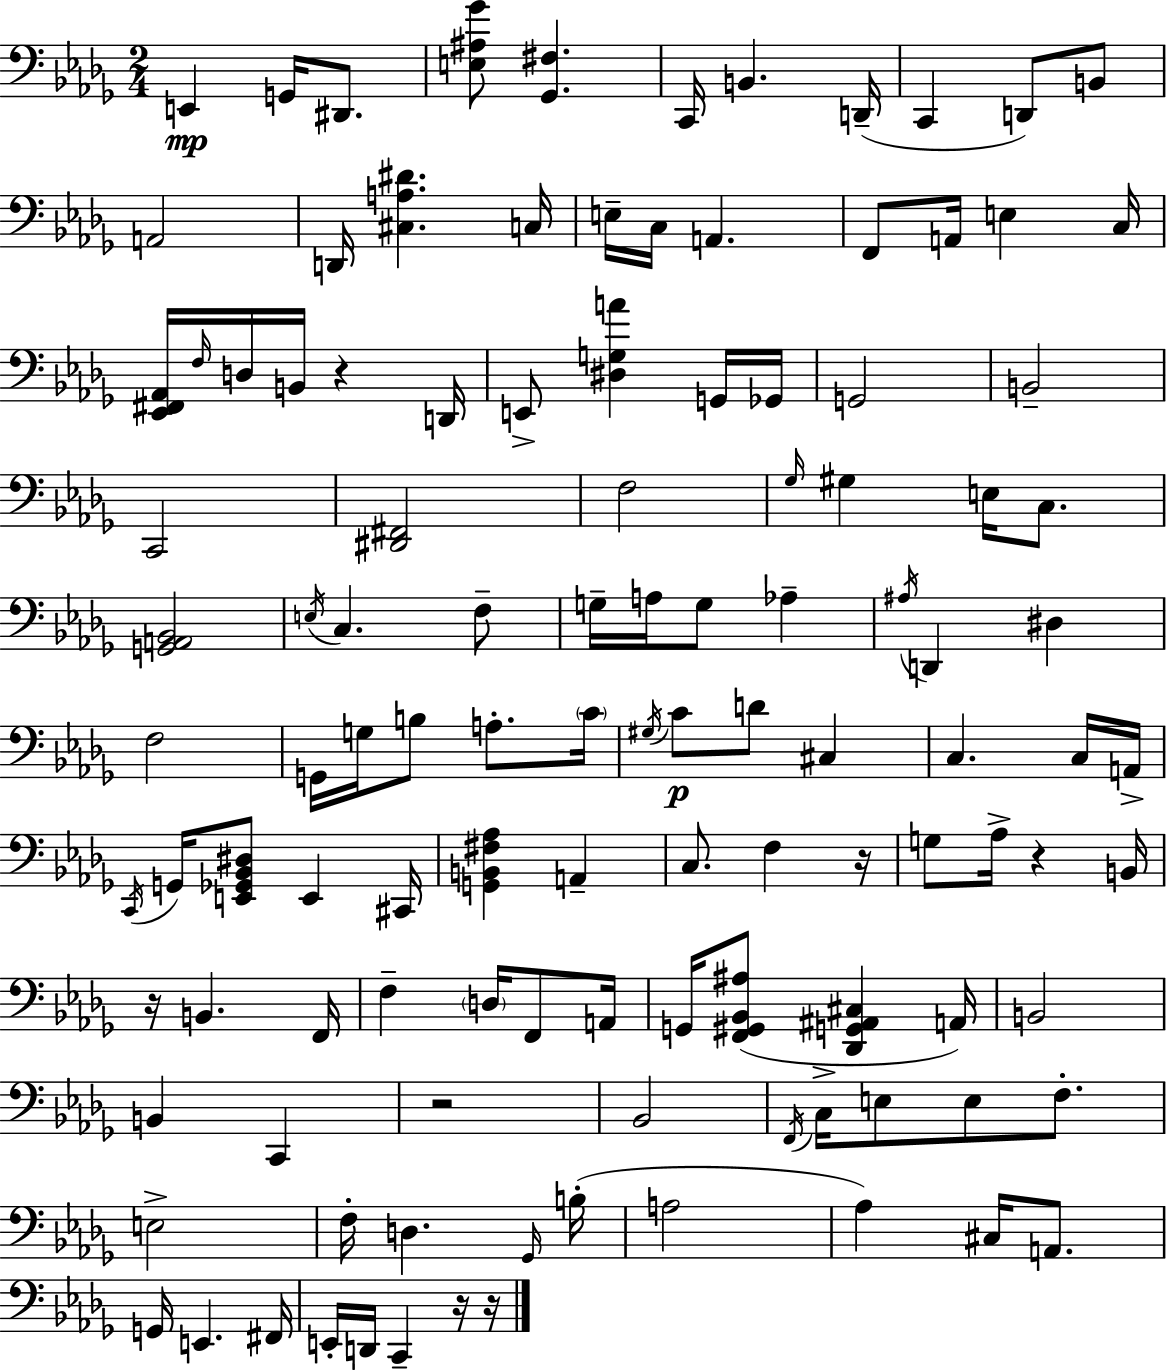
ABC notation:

X:1
T:
M:2/4
L:1/8
K:Bbm clef=bass
!mp!=E,,2 =G,,/2 ^D,,3/2 | [=E,^A,G] [G,,^F,]3 | C,,/2 =B,,3 (!tenuto!=D,,/2 | C,,2 =D,,) =B,, |
=A,,4 | =D,,/2 [^C,=A,^D]3 =C,/2 | !tenuto!=E,/2 C,/2 =A,,3 | F,, =A,,/2 =E,2 C,/2 |
[E,,^F,,A,,]/2 {=F,/2} =D,/2 =B,,/2 z2 =D,,/2 | !accent!=E,, [^D,=G,=A]2 =G,,/2 _G,,/2 | =G,,4 | !tenuto!=B,,4 |
C,,4 | [^D,,^F,,]4 | F,4 | {G,/2} ^G,2 =E,/2 C,3/2 |
[=G,,=A,,B,,]4 | {/=E,/2} C,3 !tenuto!F, | !tenuto!=G,/2 =A,/2 =G, !tenuto!_A,2 | {/^A,/2} =D,,2 ^D,2 |
F,4 | =G,,/2 =G,/2 =B, .=A,3/2 C/2 | {/^G,/2} !p!C =D ^C,2 | C,3 C,/2 !accent!=A,,/2 |
{/C,,/2} =G,,/2 [=E,,_G,,B,,^D,] =E,,2 ^C,,/2 | [=G,,=B,,^F,A,]2 !tenuto!=A,,2 | C,3/2 F,2 z/2 | =G, !accent!A,/2 z2 =B,,/2 |
z/2 =B,,3 F,,/2 | !tenuto!F,2 =D,/2 F,, =A,,/2 | =G,,/2 ([F,,^G,,B,,^A,] [D,,=G,,^A,,^C,]2 =A,,/2) | =B,,4 |
=B,,2 C,,2 | z4 | B,,4 | {/F,,/2} !accent!C,/2 =E, =E, .F,3/2 |
!accent!=E,4 | .F,/2 =D,3 {G,,/2} (.=B,/2 | =A,4 | A,2) ^C,/2 =A,,3/2 |
=G,,/2 =E,,3 ^F,,/2 | .=E,,/2 =D,,/2 !tenuto!C,,2 z/2 z/2 |]